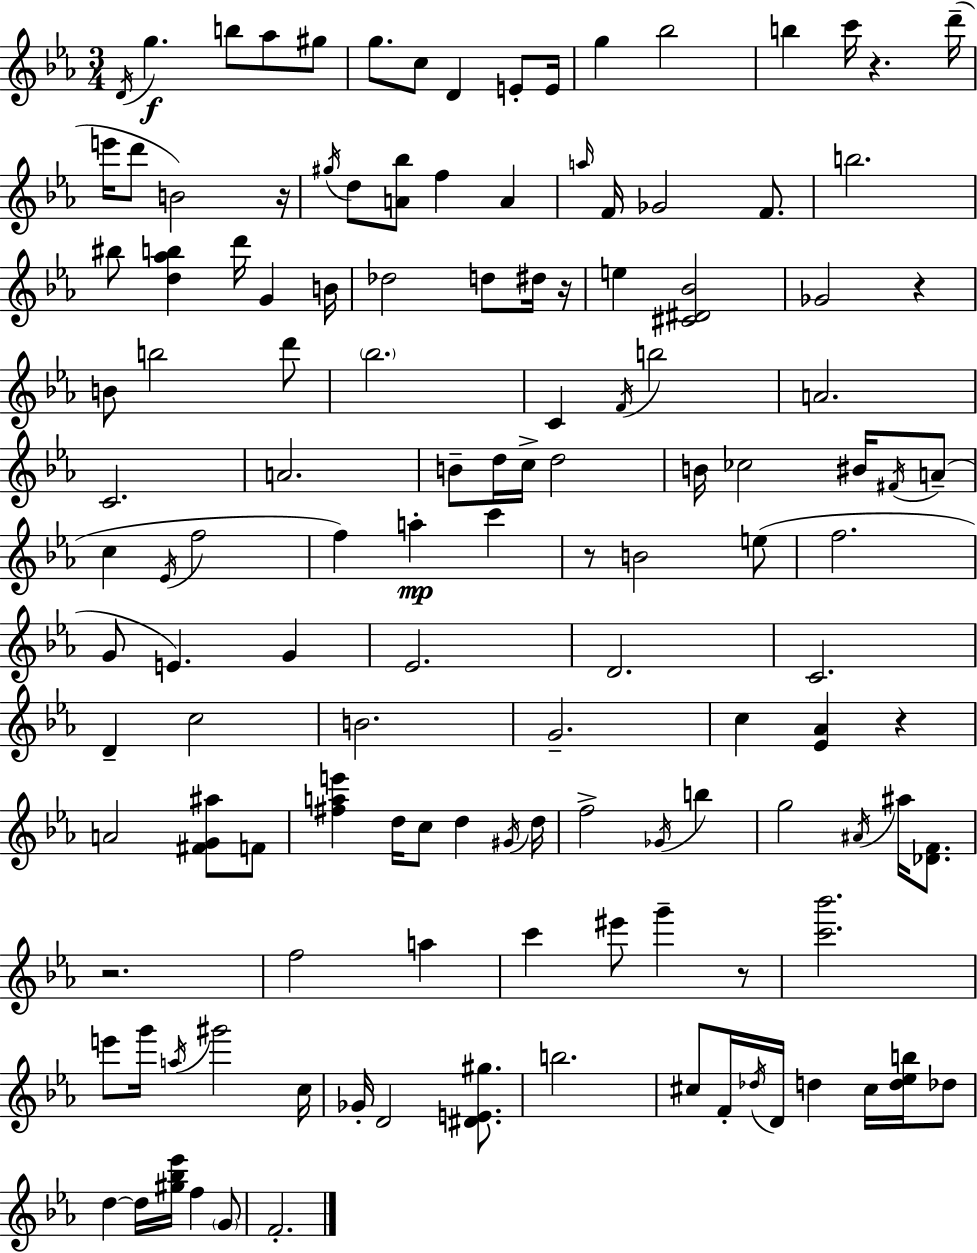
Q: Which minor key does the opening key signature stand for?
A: C minor